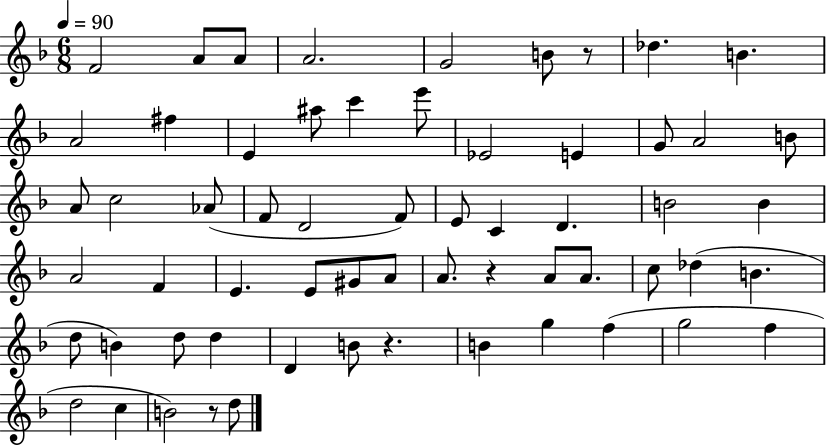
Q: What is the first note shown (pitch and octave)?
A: F4